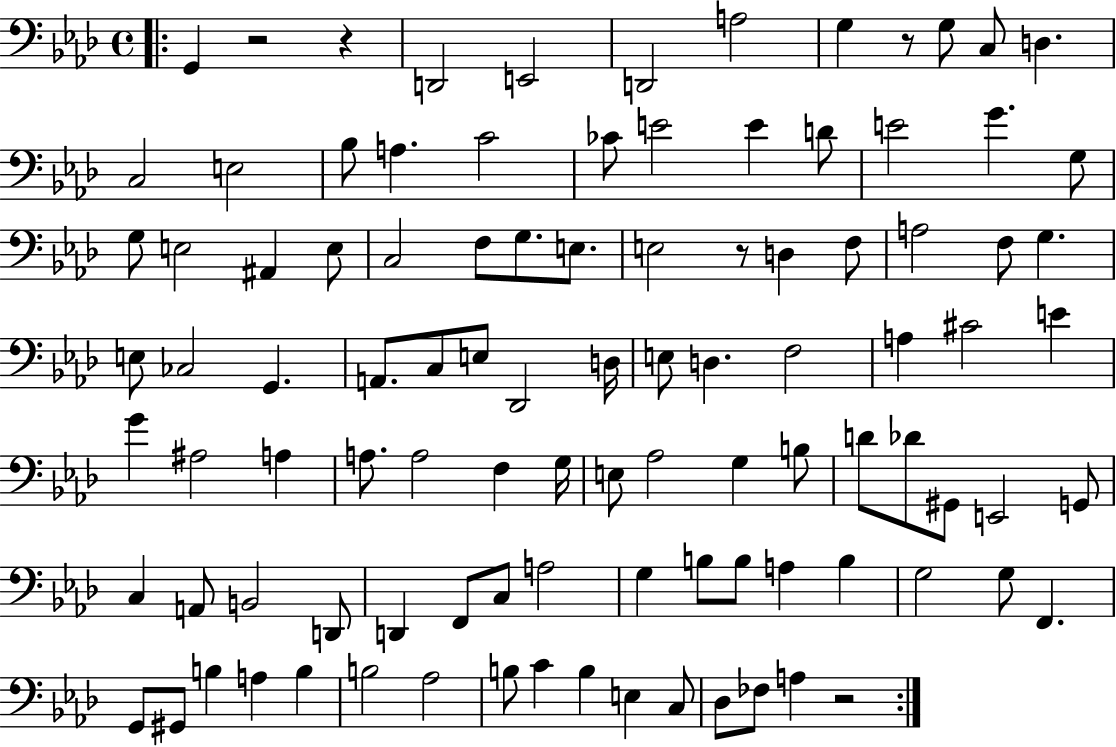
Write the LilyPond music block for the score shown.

{
  \clef bass
  \time 4/4
  \defaultTimeSignature
  \key aes \major
  \repeat volta 2 { \bar ".|:" g,4 r2 r4 | d,2 e,2 | d,2 a2 | g4 r8 g8 c8 d4. | \break c2 e2 | bes8 a4. c'2 | ces'8 e'2 e'4 d'8 | e'2 g'4. g8 | \break g8 e2 ais,4 e8 | c2 f8 g8. e8. | e2 r8 d4 f8 | a2 f8 g4. | \break e8 ces2 g,4. | a,8. c8 e8 des,2 d16 | e8 d4. f2 | a4 cis'2 e'4 | \break g'4 ais2 a4 | a8. a2 f4 g16 | e8 aes2 g4 b8 | d'8 des'8 gis,8 e,2 g,8 | \break c4 a,8 b,2 d,8 | d,4 f,8 c8 a2 | g4 b8 b8 a4 b4 | g2 g8 f,4. | \break g,8 gis,8 b4 a4 b4 | b2 aes2 | b8 c'4 b4 e4 c8 | des8 fes8 a4 r2 | \break }
}